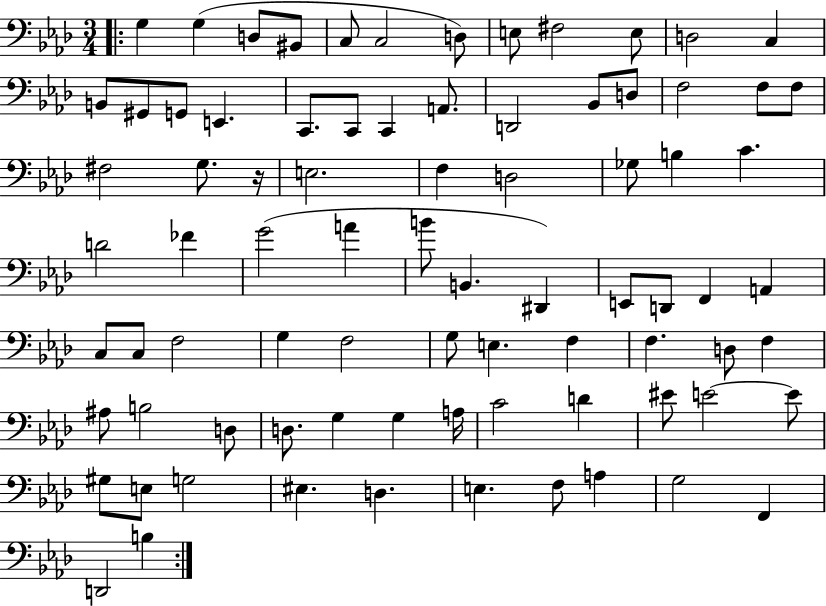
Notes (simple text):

G3/q G3/q D3/e B#2/e C3/e C3/h D3/e E3/e F#3/h E3/e D3/h C3/q B2/e G#2/e G2/e E2/q. C2/e. C2/e C2/q A2/e. D2/h Bb2/e D3/e F3/h F3/e F3/e F#3/h G3/e. R/s E3/h. F3/q D3/h Gb3/e B3/q C4/q. D4/h Fb4/q G4/h A4/q B4/e B2/q. D#2/q E2/e D2/e F2/q A2/q C3/e C3/e F3/h G3/q F3/h G3/e E3/q. F3/q F3/q. D3/e F3/q A#3/e B3/h D3/e D3/e. G3/q G3/q A3/s C4/h D4/q E#4/e E4/h E4/e G#3/e E3/e G3/h E#3/q. D3/q. E3/q. F3/e A3/q G3/h F2/q D2/h B3/q